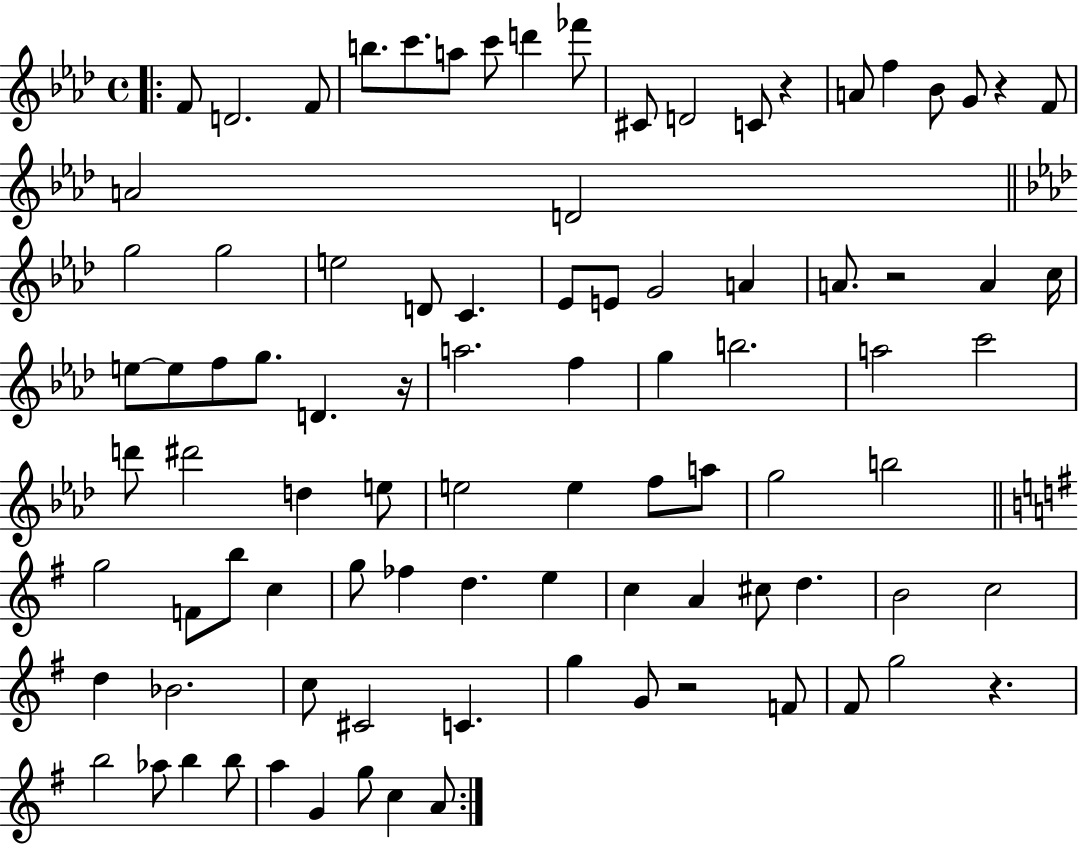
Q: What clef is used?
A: treble